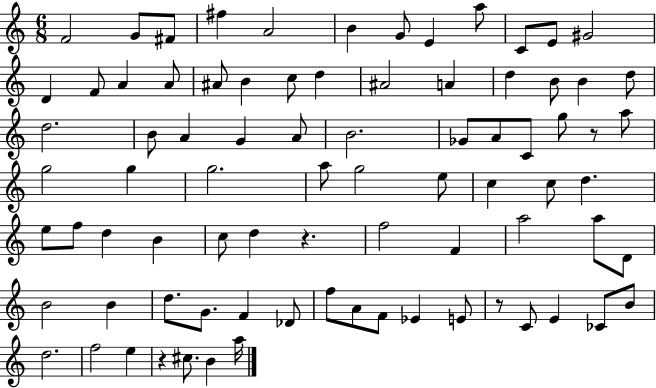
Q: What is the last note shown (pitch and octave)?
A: A5